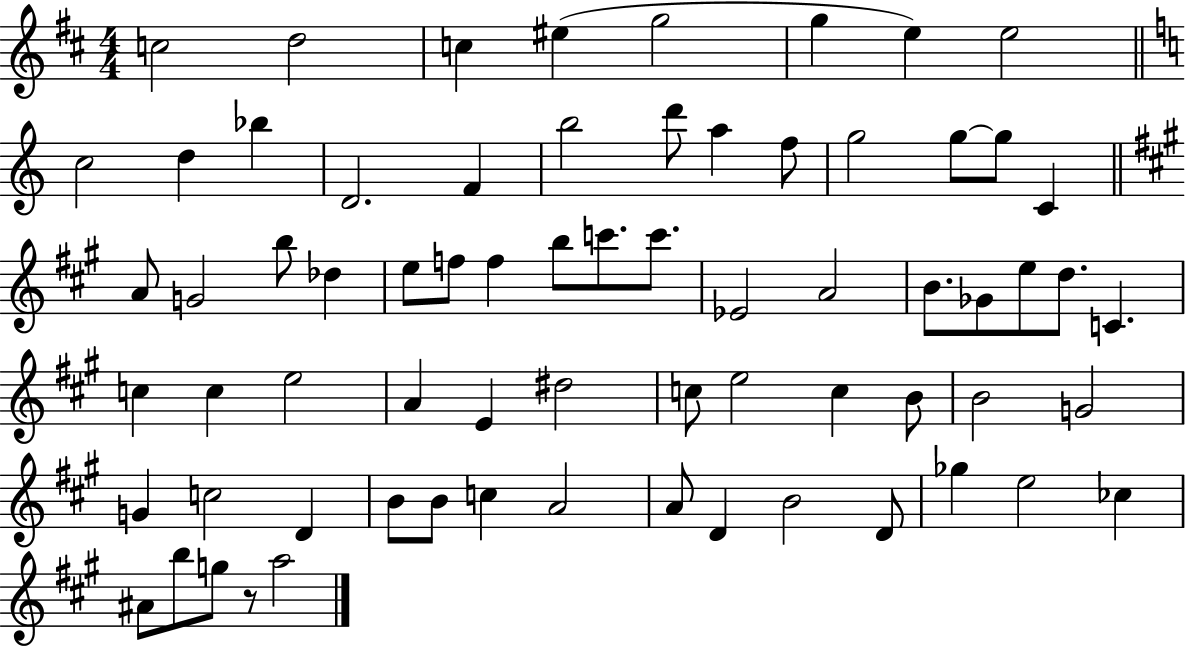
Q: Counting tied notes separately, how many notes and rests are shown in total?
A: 69